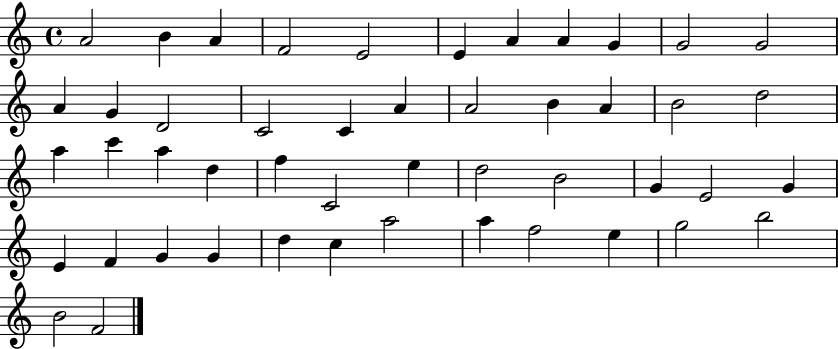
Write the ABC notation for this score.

X:1
T:
M:C
L:1/8
K:C
A4 B2 A2 | F4 E4 | E2 A2 A2 G2 | G4 G4 |
A2 G2 D4 | C4 C2 A2 | A4 B2 A2 | B4 d4 |
a2 c'2 a2 d2 | f2 C4 e2 | d4 B4 | G2 E4 G2 |
E2 F2 G2 G2 | d2 c2 a4 | a2 f4 e2 | g4 b4 |
B4 F4 |]